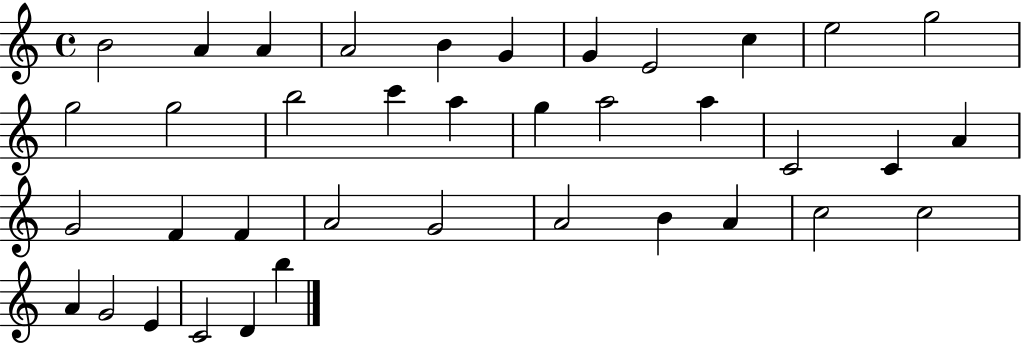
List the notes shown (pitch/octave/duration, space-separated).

B4/h A4/q A4/q A4/h B4/q G4/q G4/q E4/h C5/q E5/h G5/h G5/h G5/h B5/h C6/q A5/q G5/q A5/h A5/q C4/h C4/q A4/q G4/h F4/q F4/q A4/h G4/h A4/h B4/q A4/q C5/h C5/h A4/q G4/h E4/q C4/h D4/q B5/q